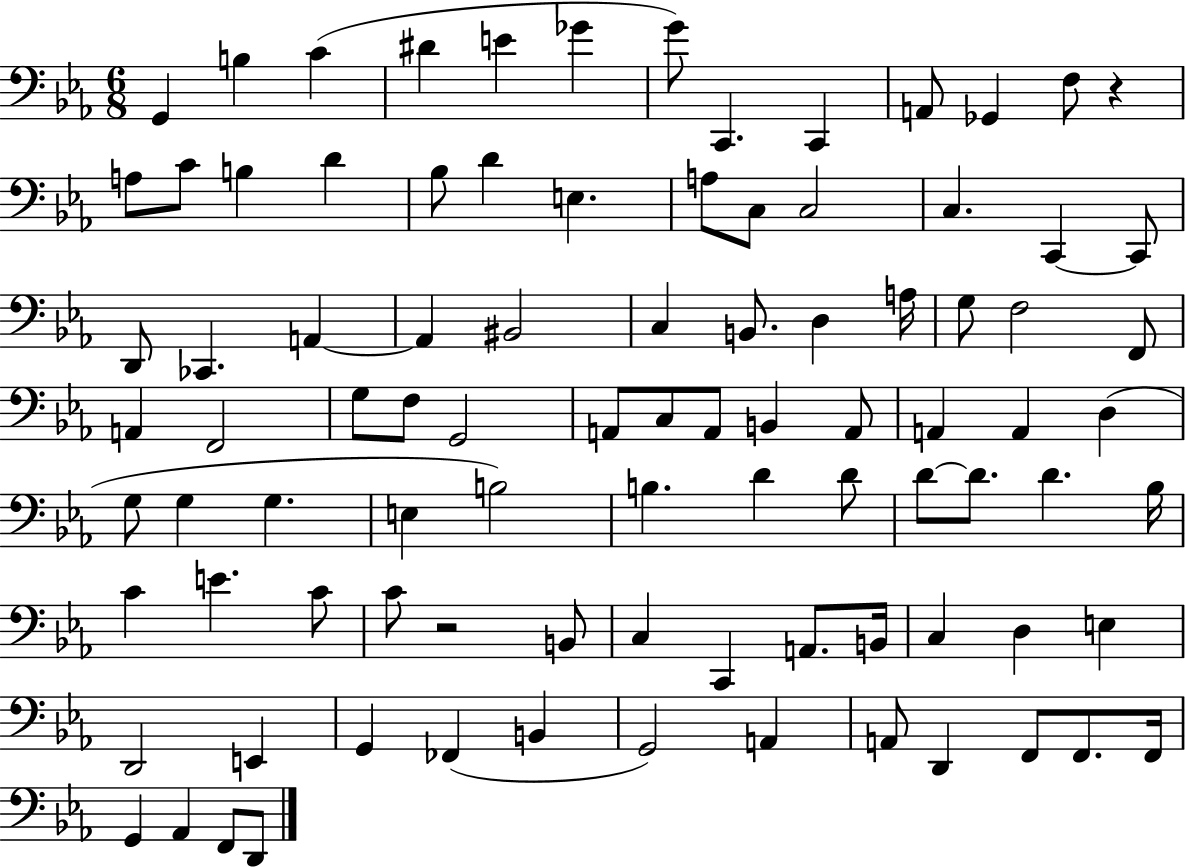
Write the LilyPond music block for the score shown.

{
  \clef bass
  \numericTimeSignature
  \time 6/8
  \key ees \major
  g,4 b4 c'4( | dis'4 e'4 ges'4 | g'8) c,4. c,4 | a,8 ges,4 f8 r4 | \break a8 c'8 b4 d'4 | bes8 d'4 e4. | a8 c8 c2 | c4. c,4~ c,8 | \break d,8 ces,4. a,4~ | a,4 bis,2 | c4 b,8. d4 a16 | g8 f2 f,8 | \break a,4 f,2 | g8 f8 g,2 | a,8 c8 a,8 b,4 a,8 | a,4 a,4 d4( | \break g8 g4 g4. | e4 b2) | b4. d'4 d'8 | d'8~ d'8. d'4. bes16 | \break c'4 e'4. c'8 | c'8 r2 b,8 | c4 c,4 a,8. b,16 | c4 d4 e4 | \break d,2 e,4 | g,4 fes,4( b,4 | g,2) a,4 | a,8 d,4 f,8 f,8. f,16 | \break g,4 aes,4 f,8 d,8 | \bar "|."
}